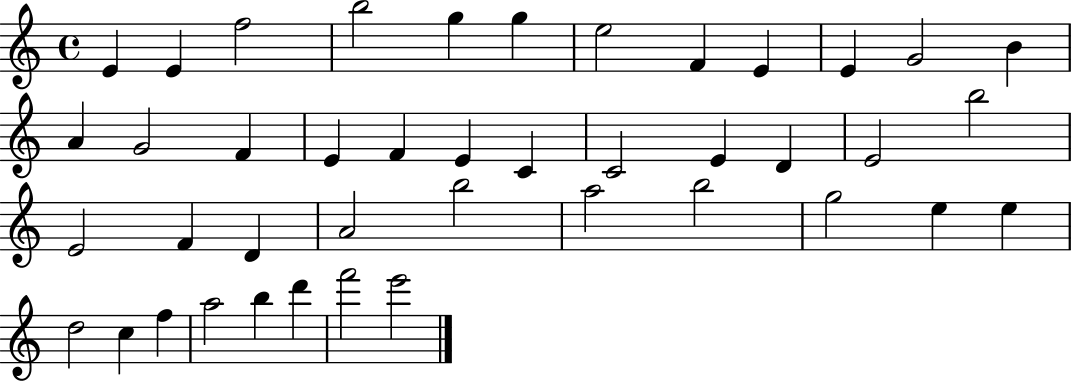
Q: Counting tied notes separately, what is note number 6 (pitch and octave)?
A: G5